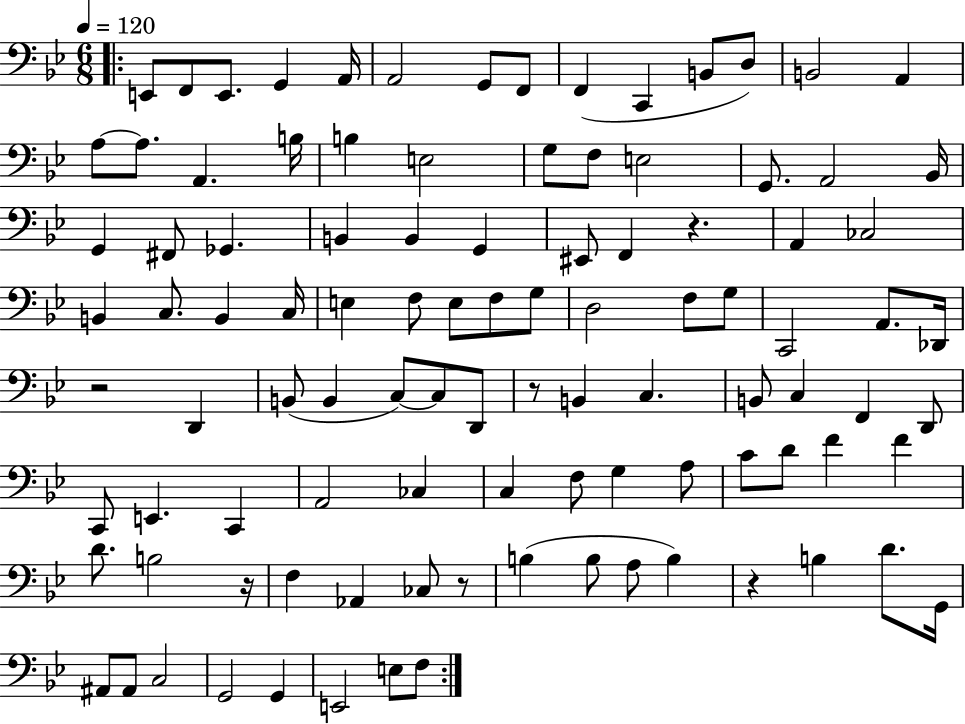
{
  \clef bass
  \numericTimeSignature
  \time 6/8
  \key bes \major
  \tempo 4 = 120
  \repeat volta 2 { \bar ".|:" e,8 f,8 e,8. g,4 a,16 | a,2 g,8 f,8 | f,4( c,4 b,8 d8) | b,2 a,4 | \break a8~ a8. a,4. b16 | b4 e2 | g8 f8 e2 | g,8. a,2 bes,16 | \break g,4 fis,8 ges,4. | b,4 b,4 g,4 | eis,8 f,4 r4. | a,4 ces2 | \break b,4 c8. b,4 c16 | e4 f8 e8 f8 g8 | d2 f8 g8 | c,2 a,8. des,16 | \break r2 d,4 | b,8( b,4 c8~) c8 d,8 | r8 b,4 c4. | b,8 c4 f,4 d,8 | \break c,8 e,4. c,4 | a,2 ces4 | c4 f8 g4 a8 | c'8 d'8 f'4 f'4 | \break d'8. b2 r16 | f4 aes,4 ces8 r8 | b4( b8 a8 b4) | r4 b4 d'8. g,16 | \break ais,8 ais,8 c2 | g,2 g,4 | e,2 e8 f8 | }
}